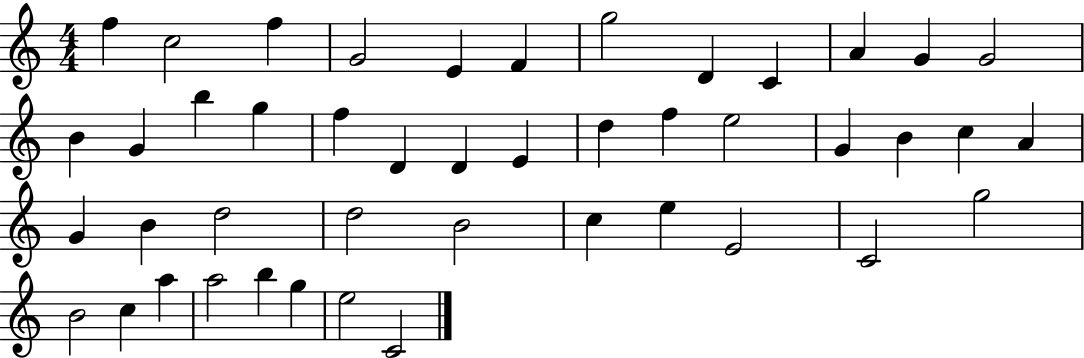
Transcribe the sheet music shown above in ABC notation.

X:1
T:
M:4/4
L:1/8
K:C
f2 c4 f2 | G4 E2 F2 | g4 D2 C2 | A2 G2 G4 |
B2 G2 b2 g2 | f2 D2 D2 E2 | d2 f2 e4 | G2 B2 c2 A2 |
G2 B2 d4 | d4 B4 | c2 e2 E4 | C4 g4 |
B4 c2 a2 | a4 b2 g2 | e4 C4 |]